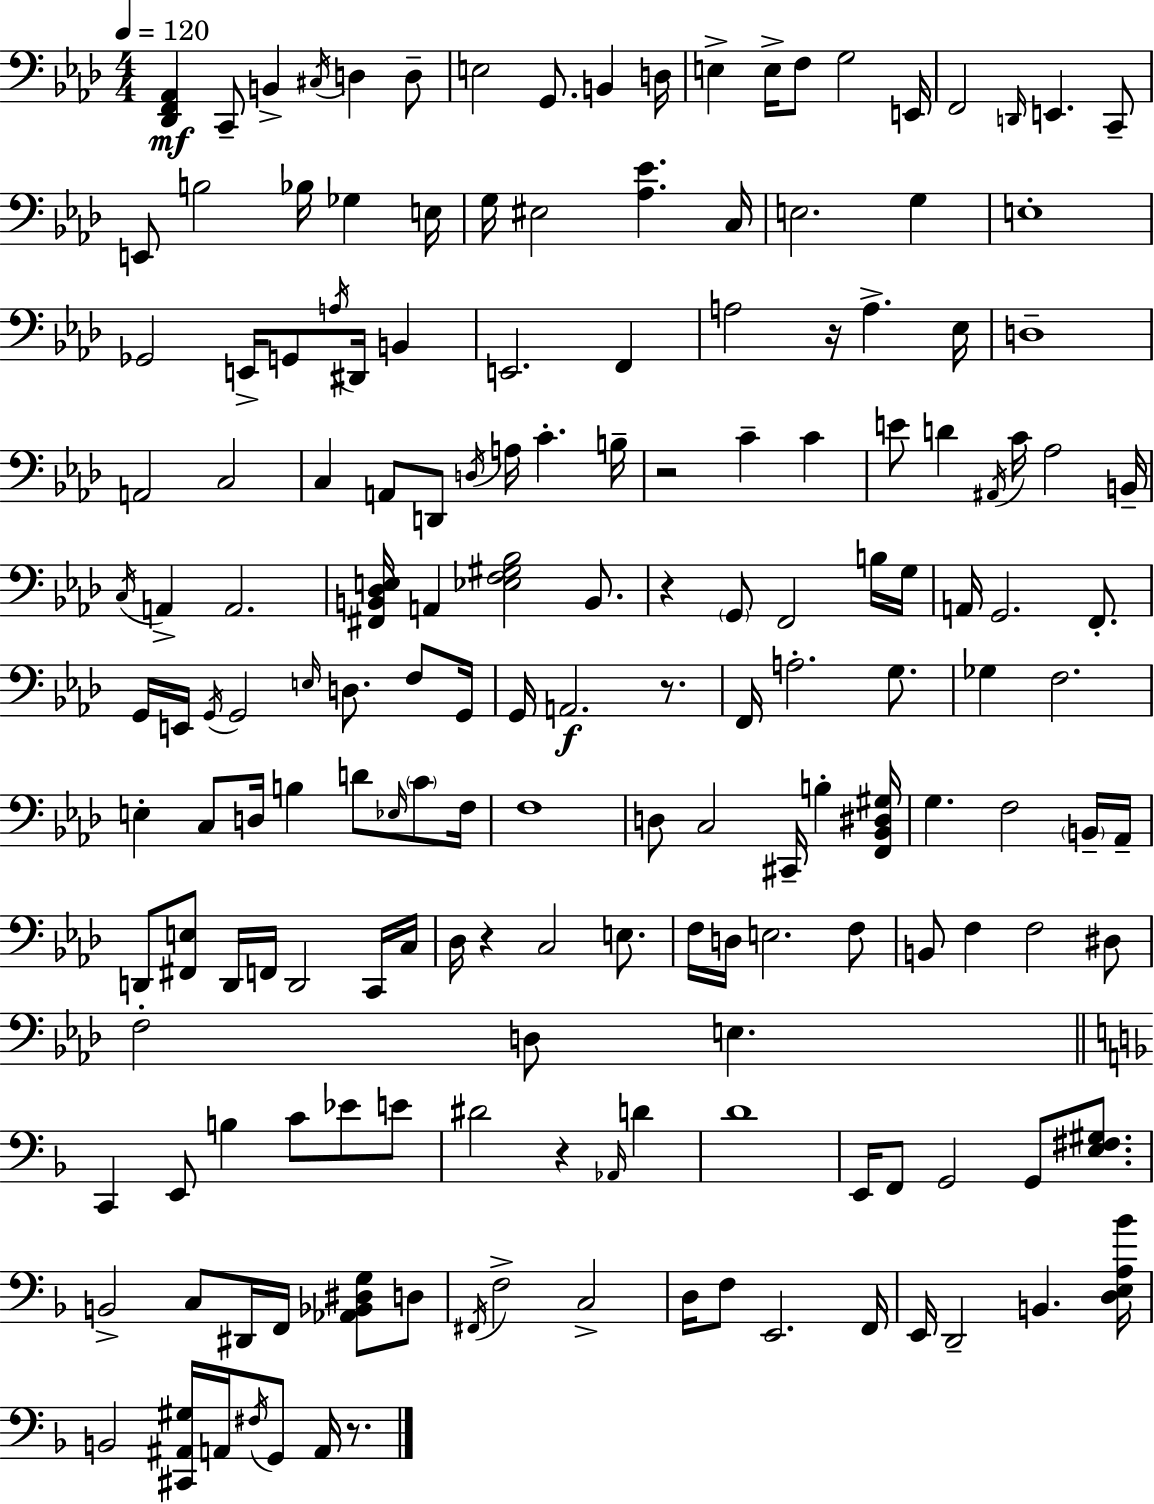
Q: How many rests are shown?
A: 7